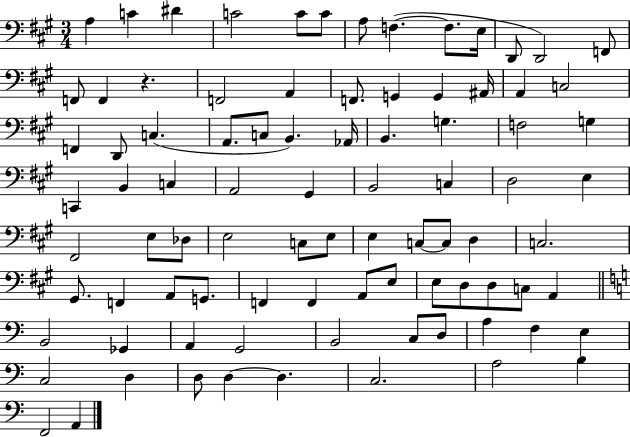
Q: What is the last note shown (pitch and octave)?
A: A2